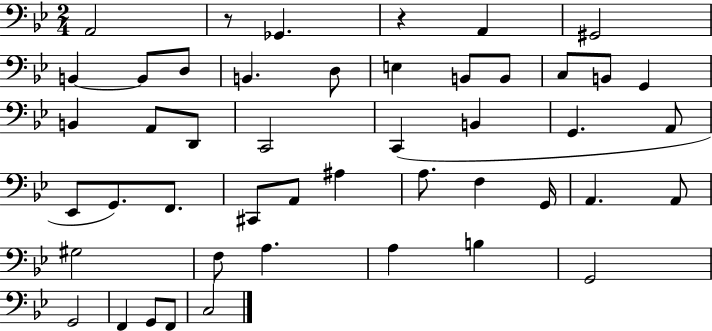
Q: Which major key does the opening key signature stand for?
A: Bb major